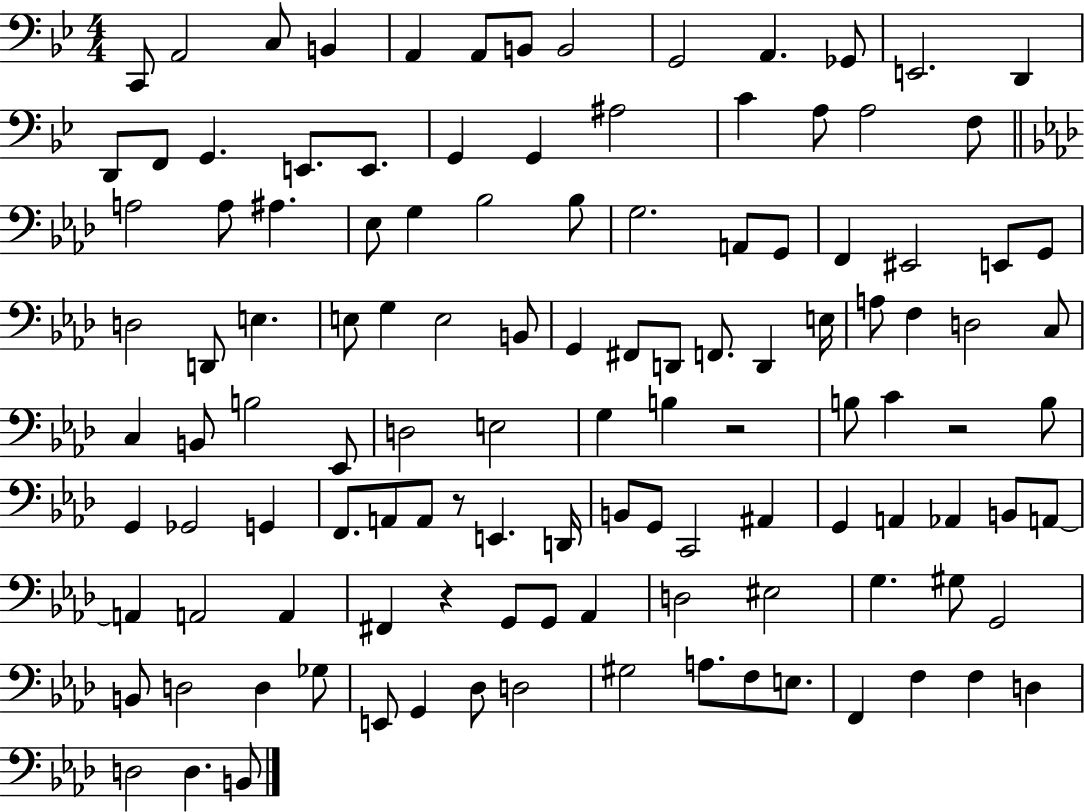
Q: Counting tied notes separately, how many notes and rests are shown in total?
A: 119